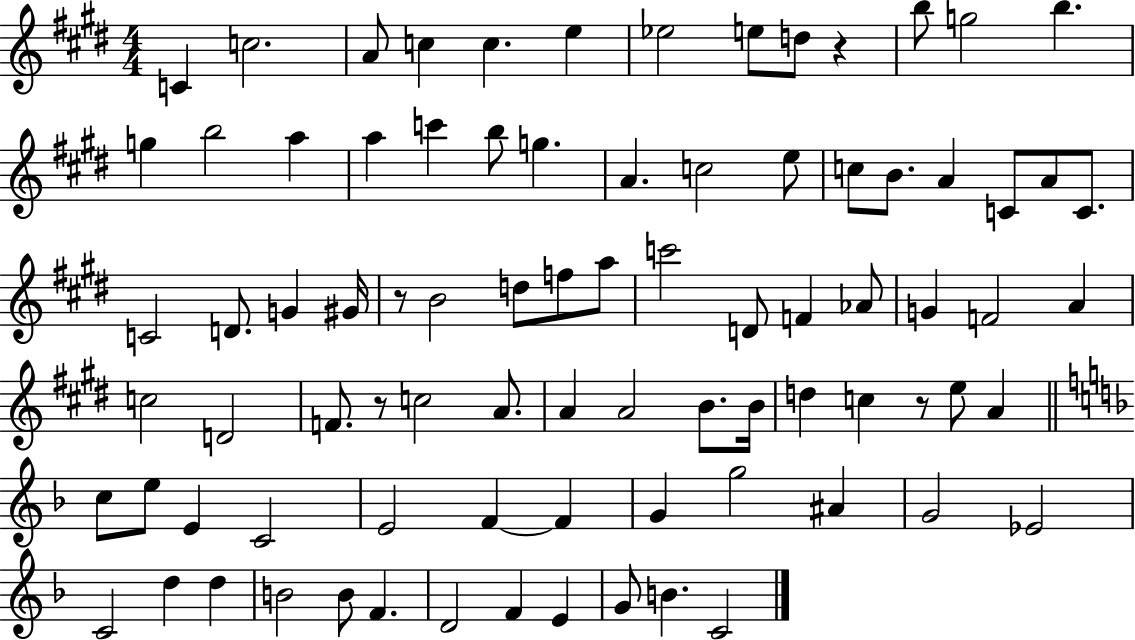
X:1
T:
M:4/4
L:1/8
K:E
=C2 =c6 | A =c2 =c3 e2 | _e4 =e =d z2 | b =g4 b3 |
=g2 b4 a2 | a2 =c'2 b =g3 | A3 =c4 e | =c B3/2 A2 =C A =C3/2 |
=C4 =D3/2 =G2 ^G/2 | z B4 =d =f a | =c'4 =D =F2 _A | =G2 =F4 A2 |
=c4 =D4 | =F3/2 z =c4 A3/2 | A2 A4 B3/2 B/2 | =d2 =c2 z e A2 ||
K:F
c e E2 C4 | E4 F2- F2 | G2 g4 ^A2 | G4 _E4 |
C4 d2 d2 | =B4 =B F3 | D4 F2 E2 | G =B3 C4 |]